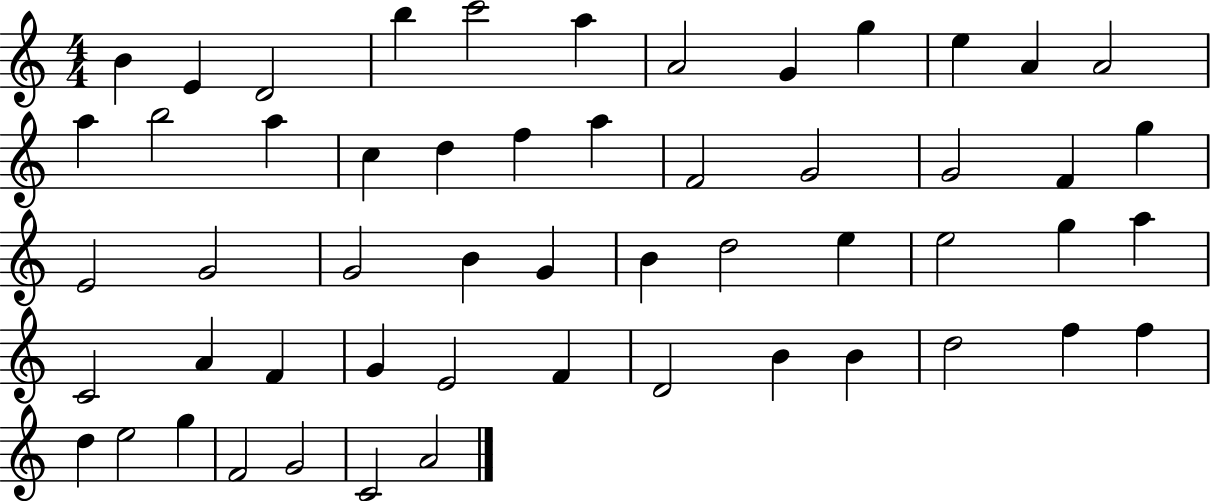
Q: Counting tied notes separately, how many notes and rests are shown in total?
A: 54